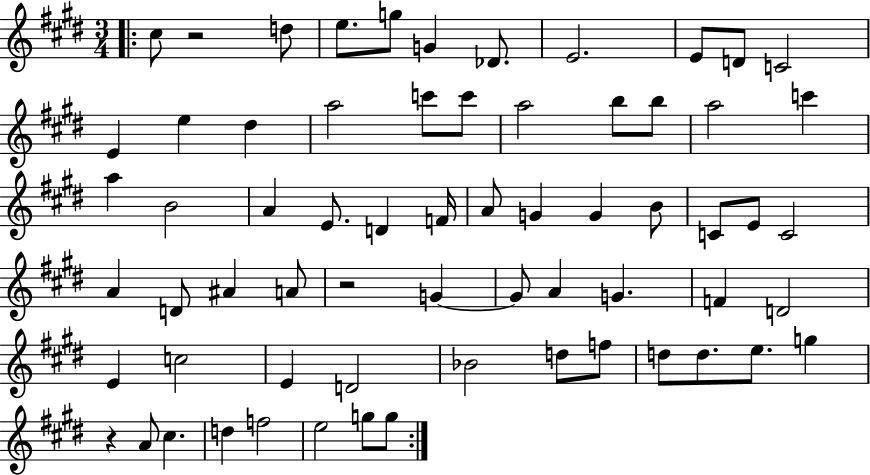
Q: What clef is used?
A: treble